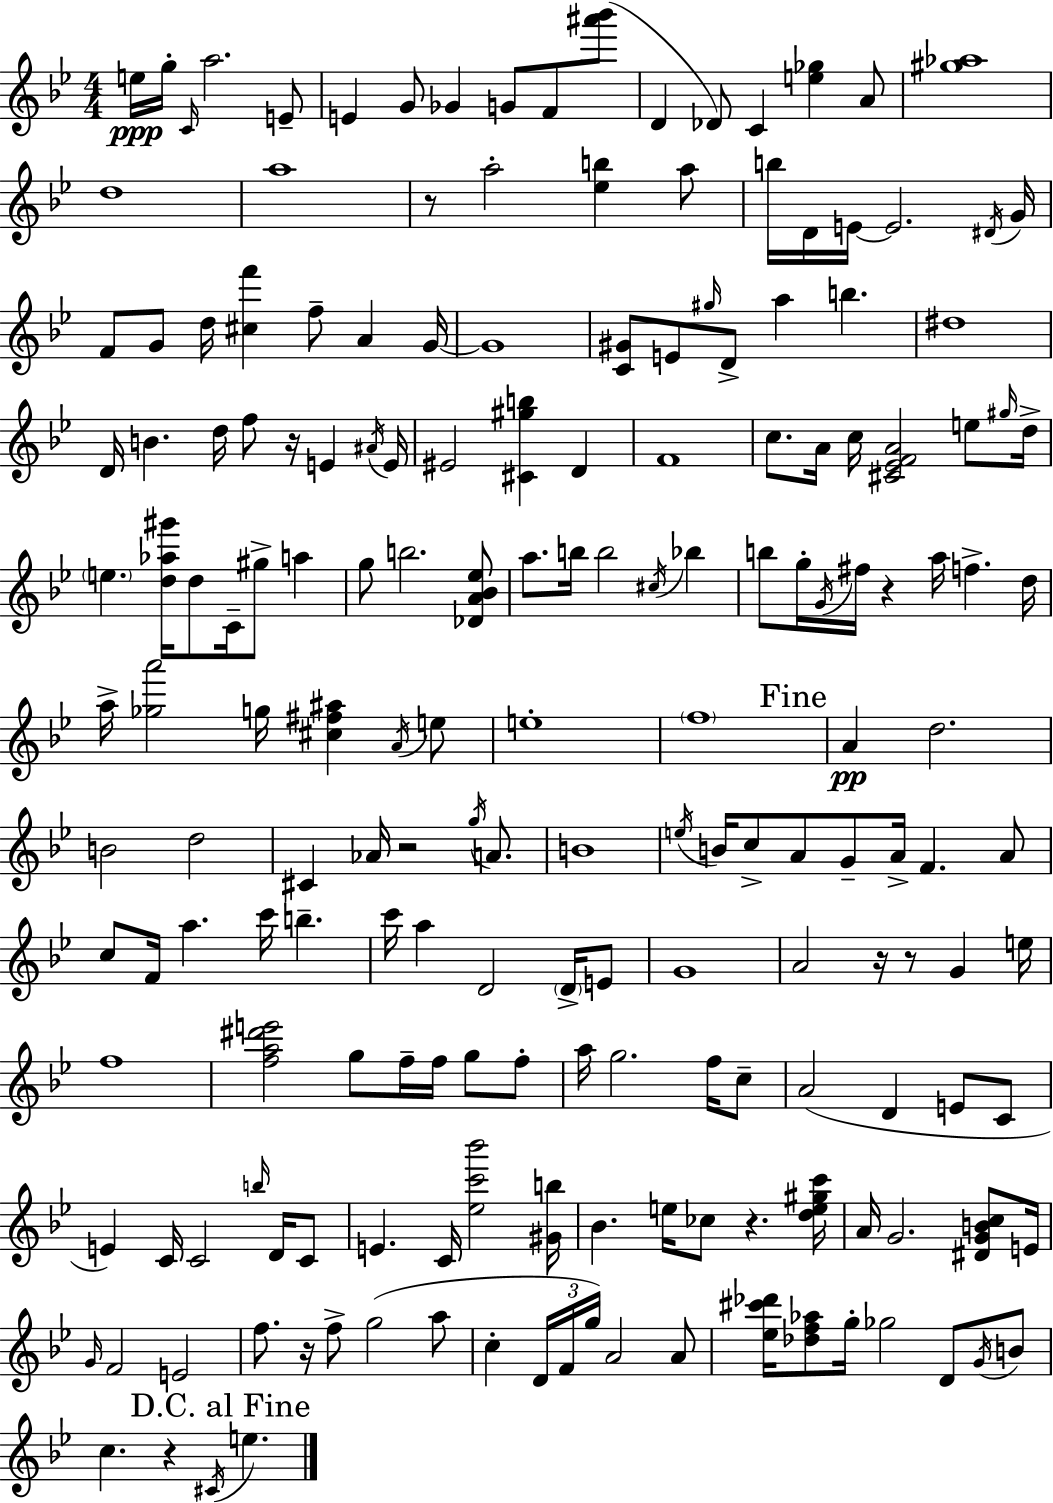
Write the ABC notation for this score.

X:1
T:
M:4/4
L:1/8
K:Bb
!ppp!=e/2 .g/2 {C/2} a6 !tenuto!=E | =E2 G _G2 =G F ([^a'b'] | D2 _D) C2 [=e_g]2 A | [^g_a]8 |
d8 | a8 | z .a4 [e=b]2 a | =b/2 D/2 =E/2- =E6 {/^D/2} G/2 |
F G d/2 [^cf']2 !tenuto!f A2 G/2- | G8 | [C^G] =E {^g/2} !accent!D a2 =b3 | ^d8 |
D/2 =B3 d/2 f z/2 =E2 {/^A/2} =E/2 | ^E4 [^C^g=b]2 D2 | F8 | c3/2 A/2 c/2 [^CEFA]4 =e {^g/2} !accent!d/2 |
=e3 [d_a^g']/2 d !tenuto!C/2 !accent!^g =a2 | g =b6 [_DA_Be] | a3/2 =b/2 =b4 {/^c/2} _b2 | =b .g/2 {/G/2} ^f/2 z2 a/2 !accent!=f3 d/2 |
!accent!a/2 [_ga']4 =g/2 [^c^f^a]2 {/=A/2} =e | .=e8 | f8 "^Fine"| !pp!A2 d6 |
=B4 d4 | ^C2 _A/2 z4 {/g/2} =A3/2 | =B8 | {/=e/2} =B/2 !accent!c A !tenuto!G !accent!A/2 F3 A |
c F/2 a3 c'/2 !tenuto!=b3 | c'/2 a2 D4 !accent!D/2 =E | G8 | A4 z/2 z G2 =e/2 |
f8 | [fa^d'=e']4 g !tenuto!f/2 f/2 g .f | a/2 g6 f/2 !tenuto!c | (A4 D2 =E C |
=E2) C/2 C4 {=b/2} D/2 C | =E3 C/2 [_ec'b']4 [^G=b]/2 | B3 =e/2 _c z3 [d=e^g=c']/2 | A/2 G6 [^DG=Bc] =E/2 |
{G/2} F4 =E4 | f3/2 z/2 !accent!f (g4 a | .c2 (3D/2 F/2 g/2) A4 A | [e^c'_d']/2 [_df_a] .g/2 _g4 =D {/=G/2} =B |
c3 z2 {/^C/2} =e3 "^D.C. al Fine"|]